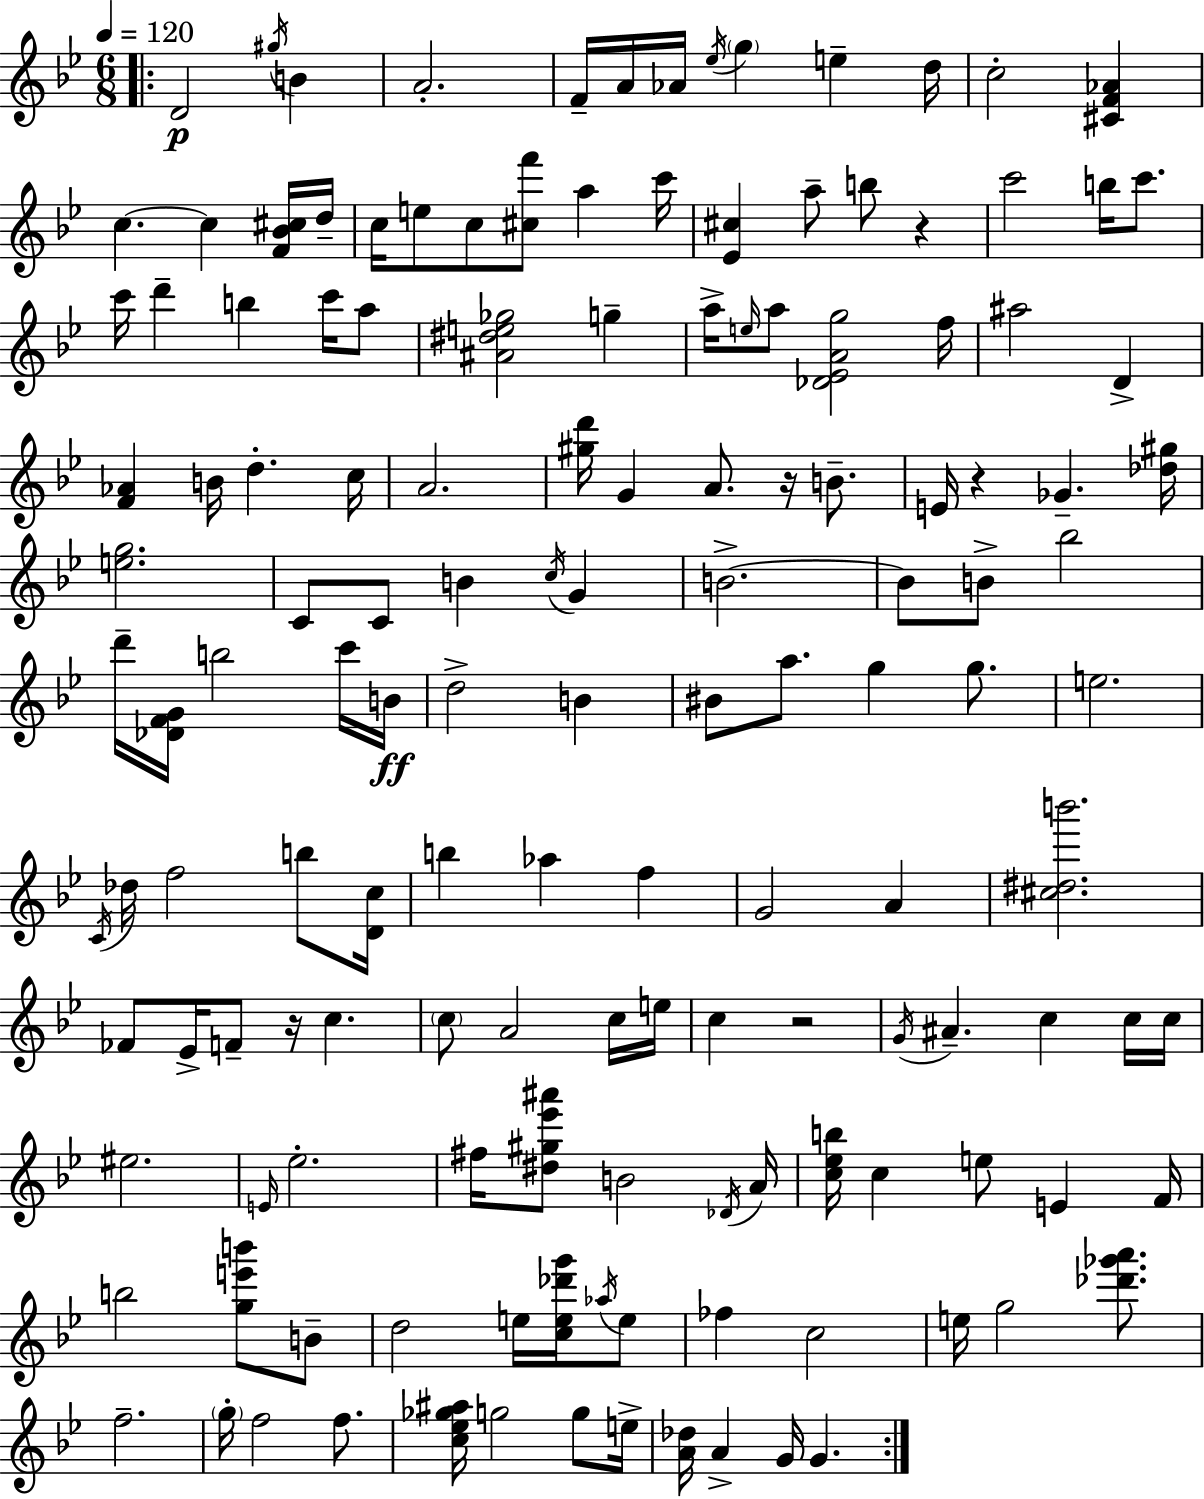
{
  \clef treble
  \numericTimeSignature
  \time 6/8
  \key g \minor
  \tempo 4 = 120
  \repeat volta 2 { \bar ".|:" d'2\p \acciaccatura { gis''16 } b'4 | a'2.-. | f'16-- a'16 aes'16 \acciaccatura { ees''16 } \parenthesize g''4 e''4-- d''16 | c''2-. <cis' f' aes'>4 | \break c''4.~ c''4 <f' bes' cis''>16 d''16-- | c''16 e''8 c''8 <cis'' f'''>8 a''4 c'''16 | <ees' cis''>4 a''8-- b''8 r4 | c'''2 b''16 c'''8. | \break c'''16 d'''4-- b''4 c'''16 a''8 | <ais' dis'' e'' ges''>2 g''4-- | a''16-> \grace { e''16 } a''8 <des' ees' a' g''>2 f''16 | ais''2 d'4-> | \break <f' aes'>4 b'16 d''4.-. c''16 | a'2. | <gis'' d'''>16 g'4 a'8. r16 b'8.-- | e'16 r4 ges'4.-- <des'' gis''>16 | \break <e'' g''>2. | c'8 c'8 b'4 \acciaccatura { c''16 } g'4 | b'2.->~ | b'8 b'8-> bes''2 | \break d'''16-- <des' f' g'>16 b''2 c'''16 b'16\ff | d''2-> b'4 | bis'8 a''8. g''4 g''8. | e''2. | \break \acciaccatura { c'16 } des''16 f''2 b''8 <d' c''>16 | b''4 aes''4 f''4 | g'2 a'4 | <cis'' dis'' b'''>2. | \break fes'8 ees'16-> f'8-- r16 c''4. | \parenthesize c''8 a'2 c''16 e''16 | c''4 r2 | \acciaccatura { g'16 } ais'4.-- c''4 c''16 c''16 | \break eis''2. | \grace { e'16 } ees''2.-. | fis''16 <dis'' gis'' ees''' ais'''>8 b'2 \acciaccatura { des'16 } a'16 | <c'' ees'' b''>16 c''4 e''8 e'4 f'16 | \break b''2 <g'' e''' b'''>8 b'8-- | d''2 e''16 <c'' e'' des''' g'''>16 \acciaccatura { aes''16 } e''8 | fes''4 c''2 | e''16 g''2 <des''' ges''' a'''>8. | \break f''2.-- | \parenthesize g''16-. f''2 f''8. | <c'' ees'' ges'' ais''>16 g''2 g''8 e''16-> | <a' des''>16 a'4-> g'16 g'4. | \break }
}